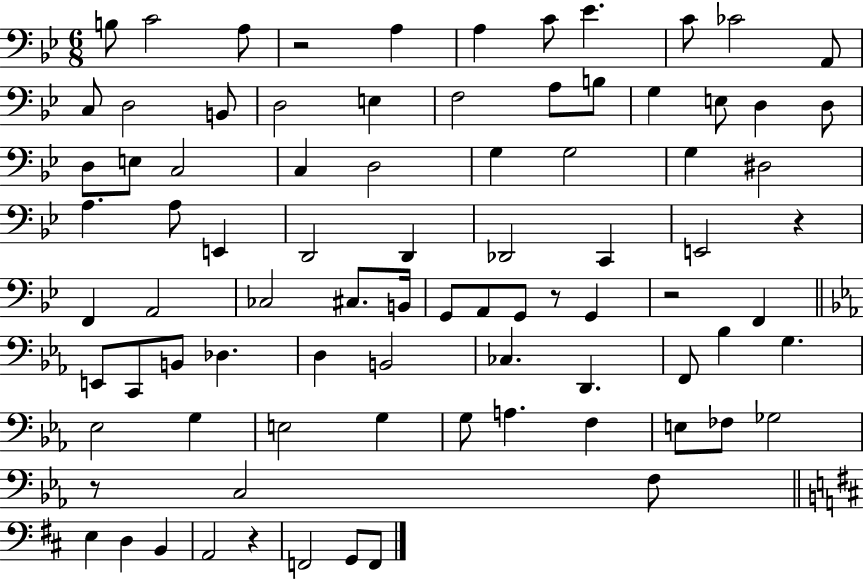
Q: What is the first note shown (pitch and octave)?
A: B3